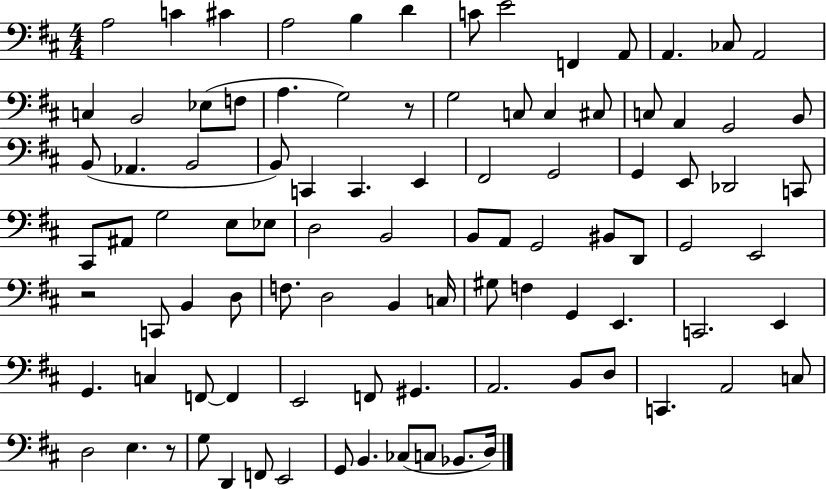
A3/h C4/q C#4/q A3/h B3/q D4/q C4/e E4/h F2/q A2/e A2/q. Cb3/e A2/h C3/q B2/h Eb3/e F3/e A3/q. G3/h R/e G3/h C3/e C3/q C#3/e C3/e A2/q G2/h B2/e B2/e Ab2/q. B2/h B2/e C2/q C2/q. E2/q F#2/h G2/h G2/q E2/e Db2/h C2/e C#2/e A#2/e G3/h E3/e Eb3/e D3/h B2/h B2/e A2/e G2/h B#2/e D2/e G2/h E2/h R/h C2/e B2/q D3/e F3/e. D3/h B2/q C3/s G#3/e F3/q G2/q E2/q. C2/h. E2/q G2/q. C3/q F2/e F2/q E2/h F2/e G#2/q. A2/h. B2/e D3/e C2/q. A2/h C3/e D3/h E3/q. R/e G3/e D2/q F2/e E2/h G2/e B2/q. Cb3/e C3/e Bb2/e. D3/s